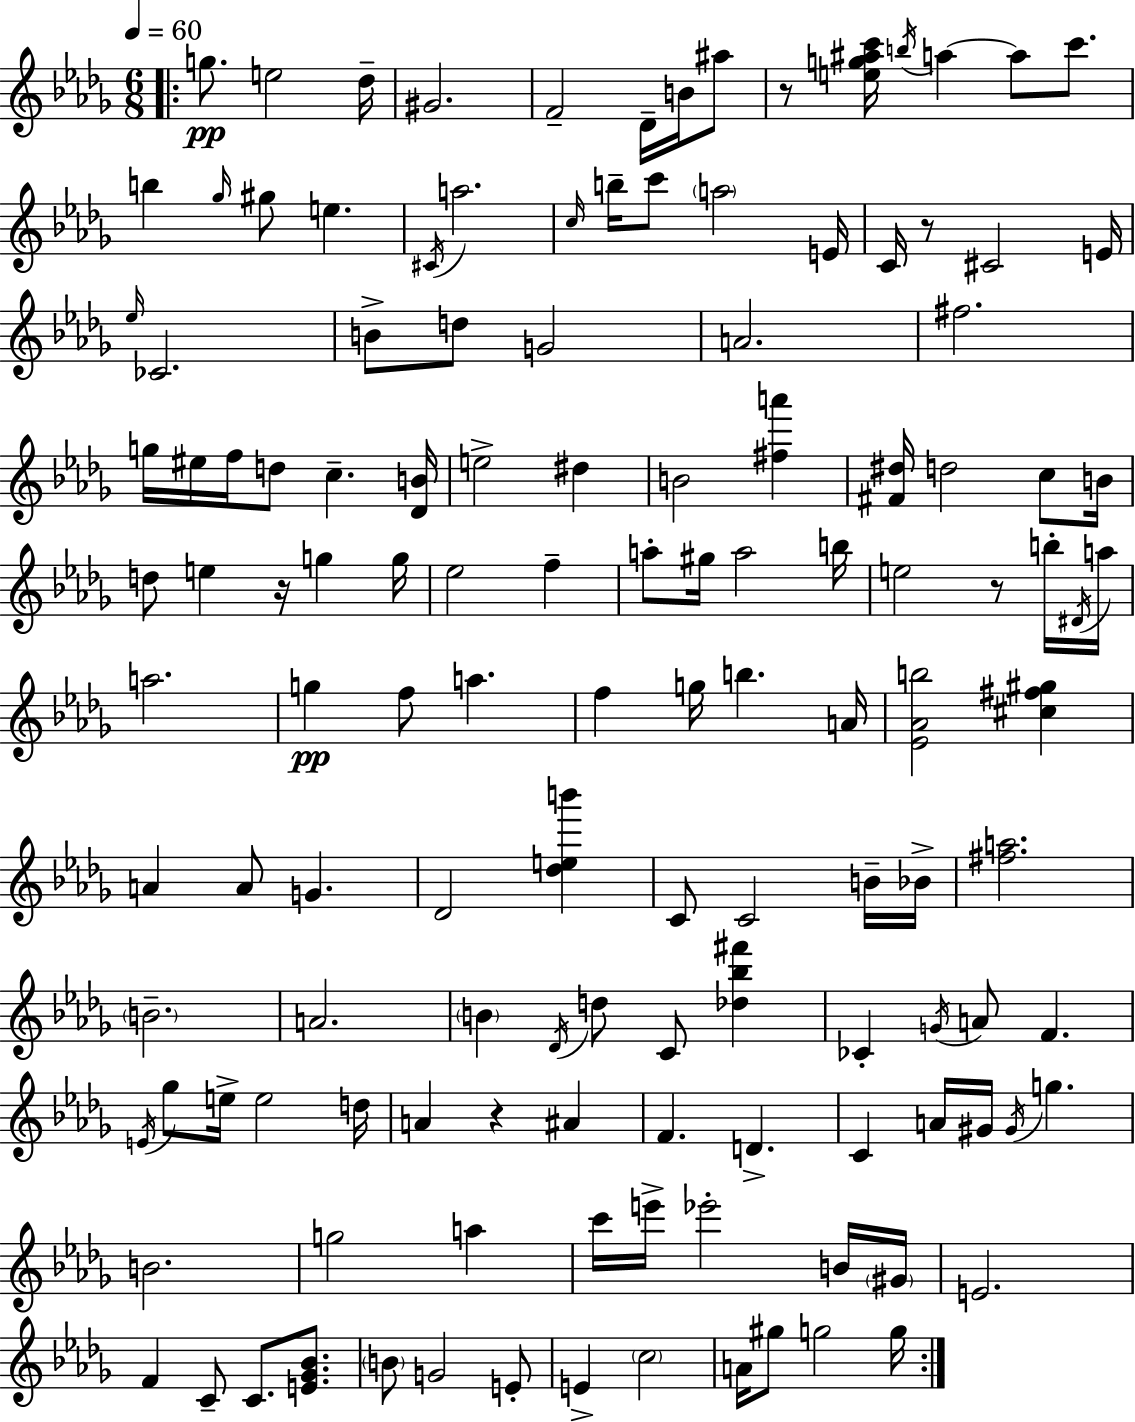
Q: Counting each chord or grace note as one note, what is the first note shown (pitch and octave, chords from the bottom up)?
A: G5